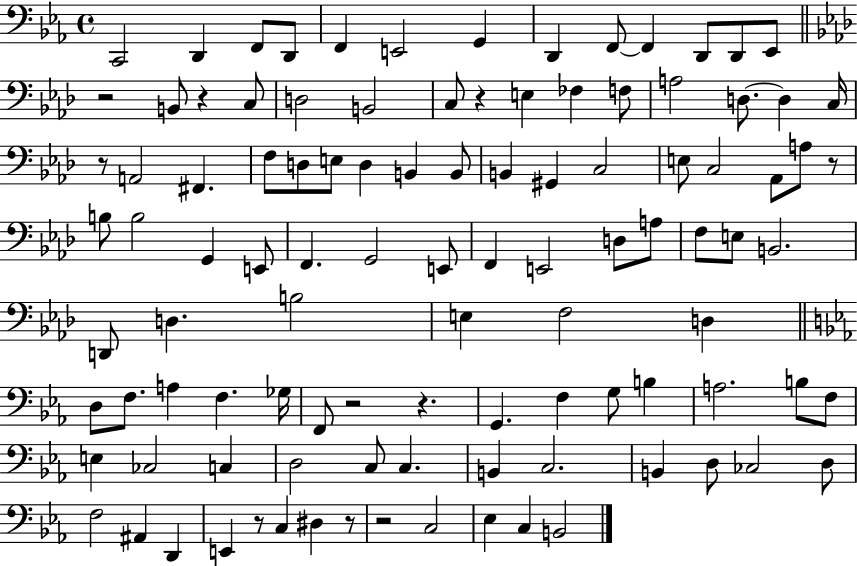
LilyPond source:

{
  \clef bass
  \time 4/4
  \defaultTimeSignature
  \key ees \major
  c,2 d,4 f,8 d,8 | f,4 e,2 g,4 | d,4 f,8~ f,4 d,8 d,8 ees,8 | \bar "||" \break \key aes \major r2 b,8 r4 c8 | d2 b,2 | c8 r4 e4 fes4 f8 | a2 d8.~ d4 c16 | \break r8 a,2 fis,4. | f8 d8 e8 d4 b,4 b,8 | b,4 gis,4 c2 | e8 c2 aes,8 a8 r8 | \break b8 b2 g,4 e,8 | f,4. g,2 e,8 | f,4 e,2 d8 a8 | f8 e8 b,2. | \break d,8 d4. b2 | e4 f2 d4 | \bar "||" \break \key c \minor d8 f8. a4 f4. ges16 | f,8 r2 r4. | g,4. f4 g8 b4 | a2. b8 f8 | \break e4 ces2 c4 | d2 c8 c4. | b,4 c2. | b,4 d8 ces2 d8 | \break f2 ais,4 d,4 | e,4 r8 c4 dis4 r8 | r2 c2 | ees4 c4 b,2 | \break \bar "|."
}